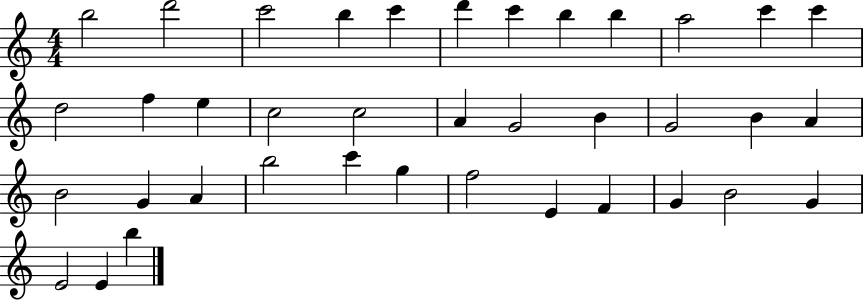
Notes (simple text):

B5/h D6/h C6/h B5/q C6/q D6/q C6/q B5/q B5/q A5/h C6/q C6/q D5/h F5/q E5/q C5/h C5/h A4/q G4/h B4/q G4/h B4/q A4/q B4/h G4/q A4/q B5/h C6/q G5/q F5/h E4/q F4/q G4/q B4/h G4/q E4/h E4/q B5/q